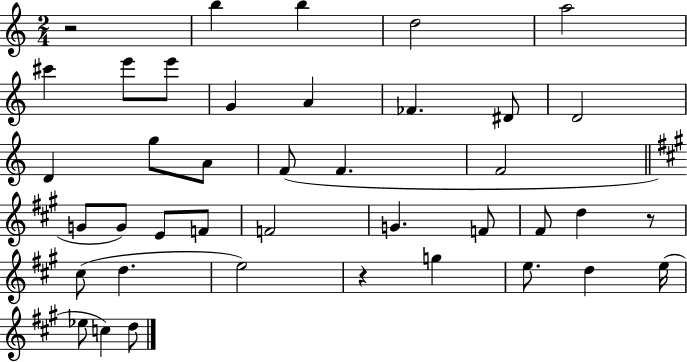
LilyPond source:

{
  \clef treble
  \numericTimeSignature
  \time 2/4
  \key c \major
  r2 | b''4 b''4 | d''2 | a''2 | \break cis'''4 e'''8 e'''8 | g'4 a'4 | fes'4. dis'8 | d'2 | \break d'4 g''8 a'8 | f'8( f'4. | f'2 | \bar "||" \break \key a \major g'8 g'8) e'8 f'8 | f'2 | g'4. f'8 | fis'8 d''4 r8 | \break cis''8( d''4. | e''2) | r4 g''4 | e''8. d''4 e''16( | \break ees''8 c''4) d''8 | \bar "|."
}